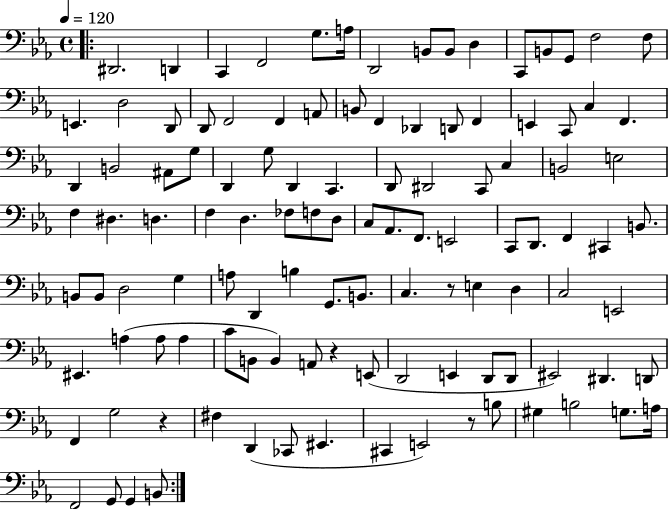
D#2/h. D2/q C2/q F2/h G3/e. A3/s D2/h B2/e B2/e D3/q C2/e B2/e G2/e F3/h F3/e E2/q. D3/h D2/e D2/e F2/h F2/q A2/e B2/e F2/q Db2/q D2/e F2/q E2/q C2/e C3/q F2/q. D2/q B2/h A#2/e G3/e D2/q G3/e D2/q C2/q. D2/e D#2/h C2/e C3/q B2/h E3/h F3/q D#3/q. D3/q. F3/q D3/q. Fb3/e F3/e D3/e C3/e Ab2/e. F2/e. E2/h C2/e D2/e. F2/q C#2/q B2/e. B2/e B2/e D3/h G3/q A3/e D2/q B3/q G2/e. B2/e. C3/q. R/e E3/q D3/q C3/h E2/h E#2/q. A3/q A3/e A3/q C4/e B2/e B2/q A2/e R/q E2/e D2/h E2/q D2/e D2/e E#2/h D#2/q. D2/e F2/q G3/h R/q F#3/q D2/q Cb2/e E#2/q. C#2/q E2/h R/e B3/e G#3/q B3/h G3/e. A3/s F2/h G2/e G2/q B2/e